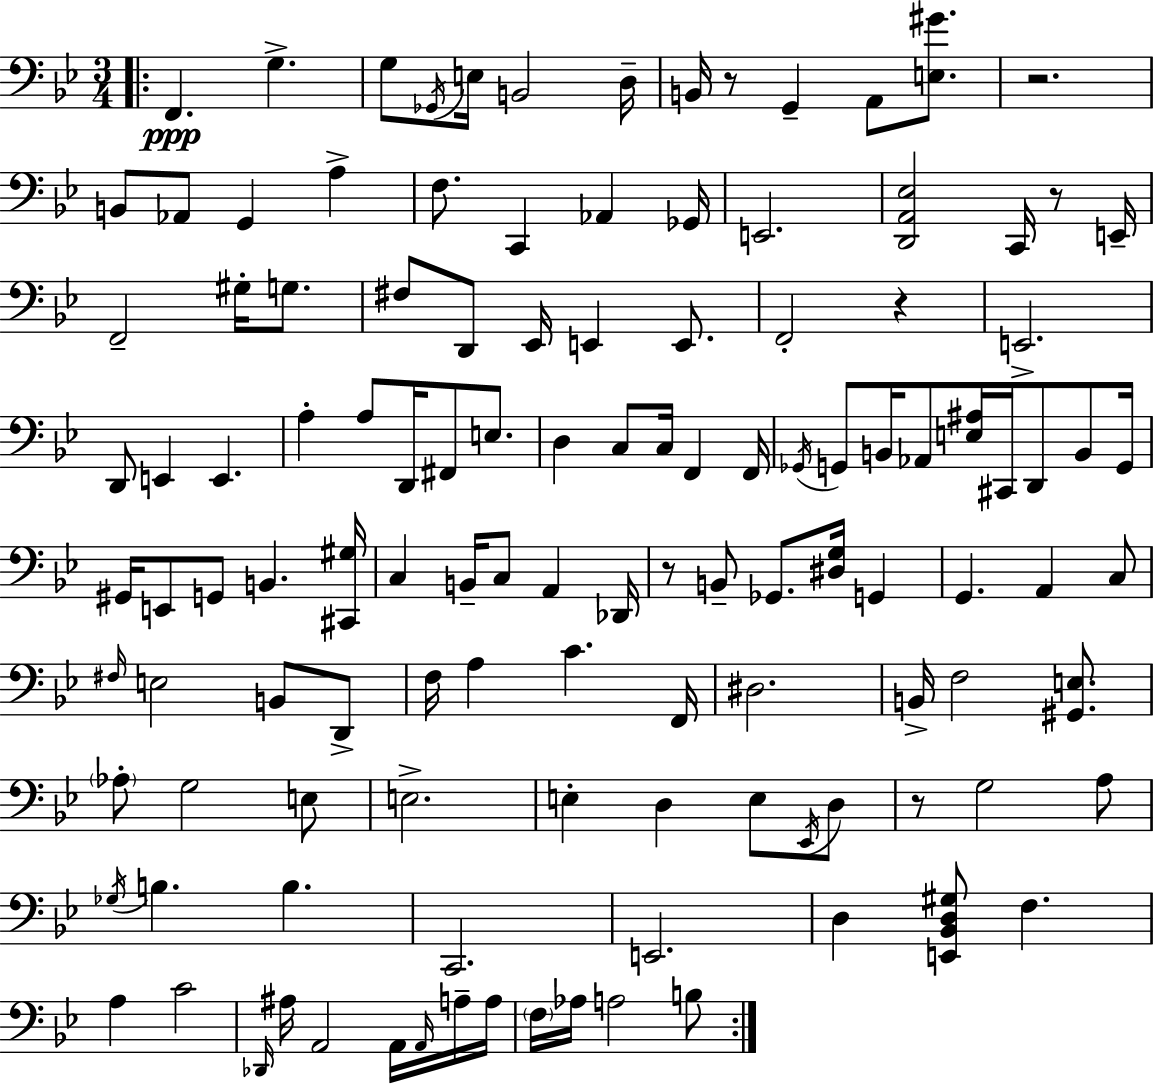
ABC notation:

X:1
T:
M:3/4
L:1/8
K:Bb clef=bass
|: !ppp!F,,3 !accent!G,3 | G, {/_G,,/2} =E,/2 =B,,4 !tenuto!D,/2 | =B,,/2 z !tenuto!G,,2 A,, [=E,^G]3/2 | z6 |
=B,, _A,, G,,2 !accent!=A,2 | F,3/2 C,,2 _A,,2 _G,,/2 | =E,,6 | [D,,A,,E,]4 C,,/2 z !tenuto!=E,,/2 |
!tenuto!F,,4 .^G,/2 =G,3/2 | ^F, D,, E,,/2 =E,,2 =E,,3/2 | .F,,4 z2 | !accent!=E,,6 |
D,, =E,,2 =E,,3 | .A,2 A, D,,/2 ^F,, =E,3/2 | D,2 C, C,/2 F,,2 F,,/2 | {/_G,,/2} =G,, =B,,/2 _A,, [=E,^A,]/2 ^C,,/2 D,, =B,, =G,,/2 |
^G,,/2 =E,, =G,, =B,,3 [^C,,^G,]/2 | C,2 !tenuto!=B,,/2 C, A,,2 _D,,/2 | z !tenuto!=B,, _G,,3/2 [^D,=G,]/2 =G,,2 | G,,3 A,,2 C, |
{^F,/2} =E,4 =B,, !accent!D,, | F,/2 A,2 C3 F,,/2 | ^D,6 | !accent!=B,,/2 F,4 [^G,,=E,]3/2 |
._A, G,4 =E, | !accent!=E,6 | .=E,2 D,2 =E, {/_E,,/2} D, | z G,4 A, |
{/_G,/2} =B,3 =B,3 | C,,6 | =E,,6 | D,2 [=E,,B,,D,^G,] F,3 |
A,2 C4 | {_D,,/2} ^A,/2 =A,,4 =A,,/2 {=A,,/2} !tenuto!=A,/2 =A,/2 | F,/2 _A,/2 =A,4 =B, :|